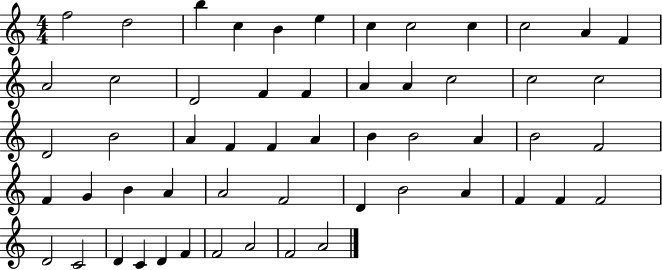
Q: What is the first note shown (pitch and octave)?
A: F5